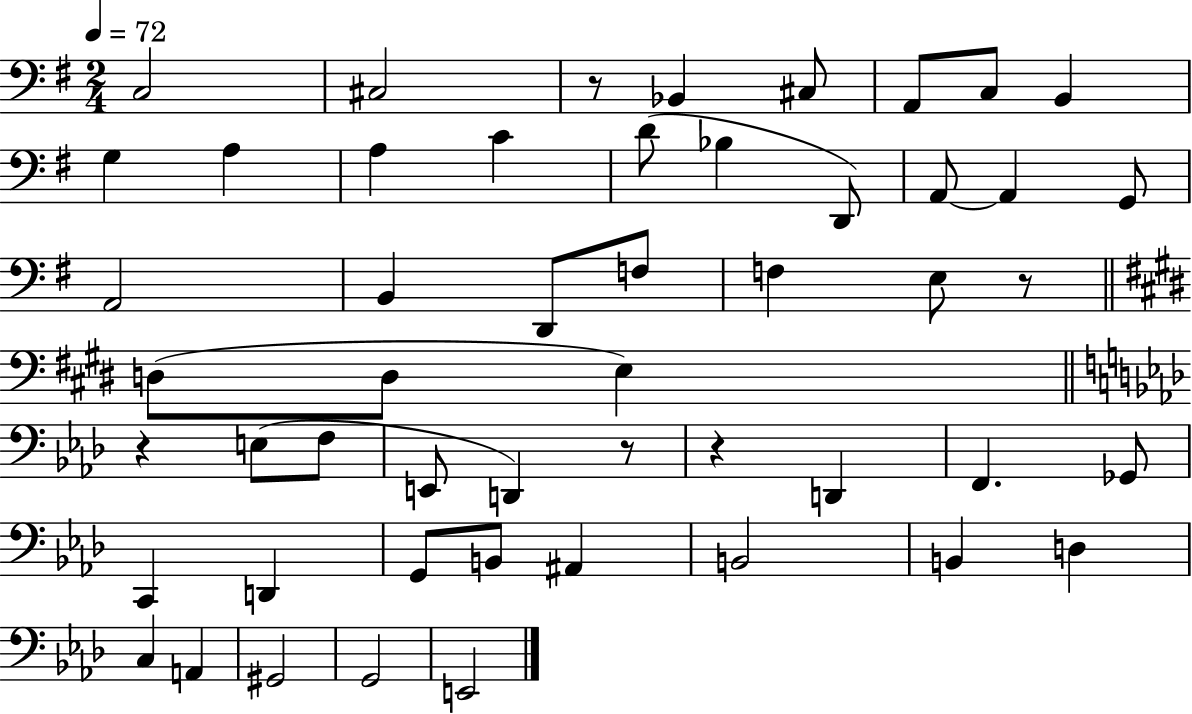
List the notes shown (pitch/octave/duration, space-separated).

C3/h C#3/h R/e Bb2/q C#3/e A2/e C3/e B2/q G3/q A3/q A3/q C4/q D4/e Bb3/q D2/e A2/e A2/q G2/e A2/h B2/q D2/e F3/e F3/q E3/e R/e D3/e D3/e E3/q R/q E3/e F3/e E2/e D2/q R/e R/q D2/q F2/q. Gb2/e C2/q D2/q G2/e B2/e A#2/q B2/h B2/q D3/q C3/q A2/q G#2/h G2/h E2/h